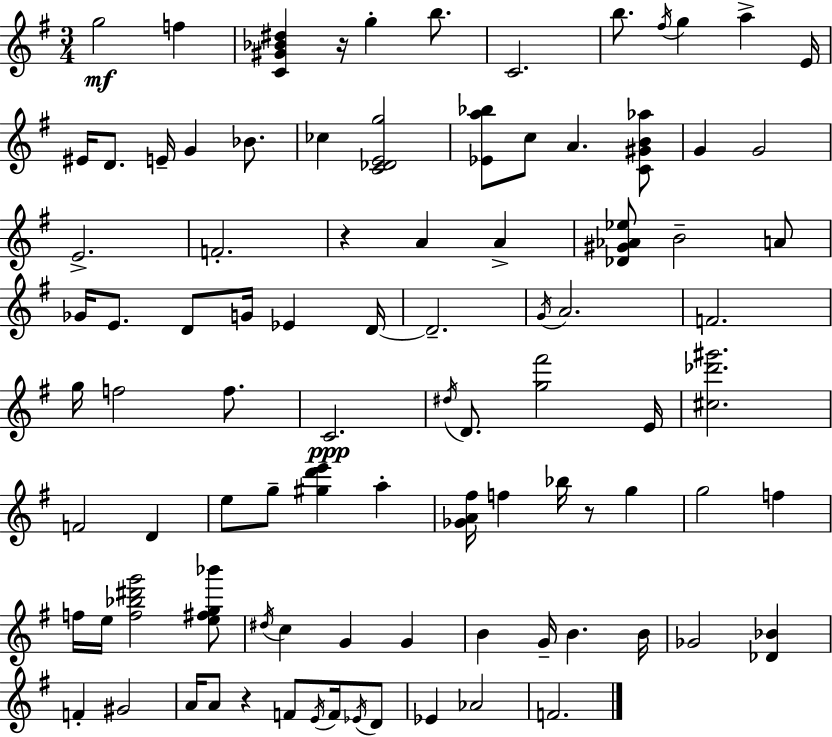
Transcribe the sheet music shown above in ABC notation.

X:1
T:
M:3/4
L:1/8
K:Em
!mf!g4 =f2 | [C^G_B^d]2 z/2 .=g2 =b3/2 | C6 | b3/2 {/f/2} g2 !accent!a2 E/2 |
^E/2 D3/2 !tenuto!=E/2 G2 _B3/2 | _c2 [=C_DEg]4 | [_Ea_b] c A3 [C^G=B_a] | G2 G4 |
!accent!E6 | .=F6 | z2 A2 !accent!A2 | [_D^G_A_e] !tenuto!B4 =A |
_G/2 E3/2 D =G/2 _E2 D/2- | !tenuto!D6 | {/G/2} A6 | =F6 |
g/2 =f4 =f3/2 | !ppp!C6 | {/^d/2} =D3/2 [gf']4 E/2 | [^c_d'^g']6 |
=F4 D2 | e !tenuto!g [^gd'e']2 .a2 | [_GAf]/2 =f2 _b/2 z =g2 | g4 =f2 |
=f/2 e/2 [=f_b^d'g']4 [e^fg_b'] | {/^d/2} c2 G2 G2 | B2 !tenuto!G/2 B3 B/2 | _G4 [_D_B]2 |
.=F2 ^G4 | A/2 A z2 =F {/E/2} =F/2 {/_E/2} D | _E2 _A4 | =F6 |]